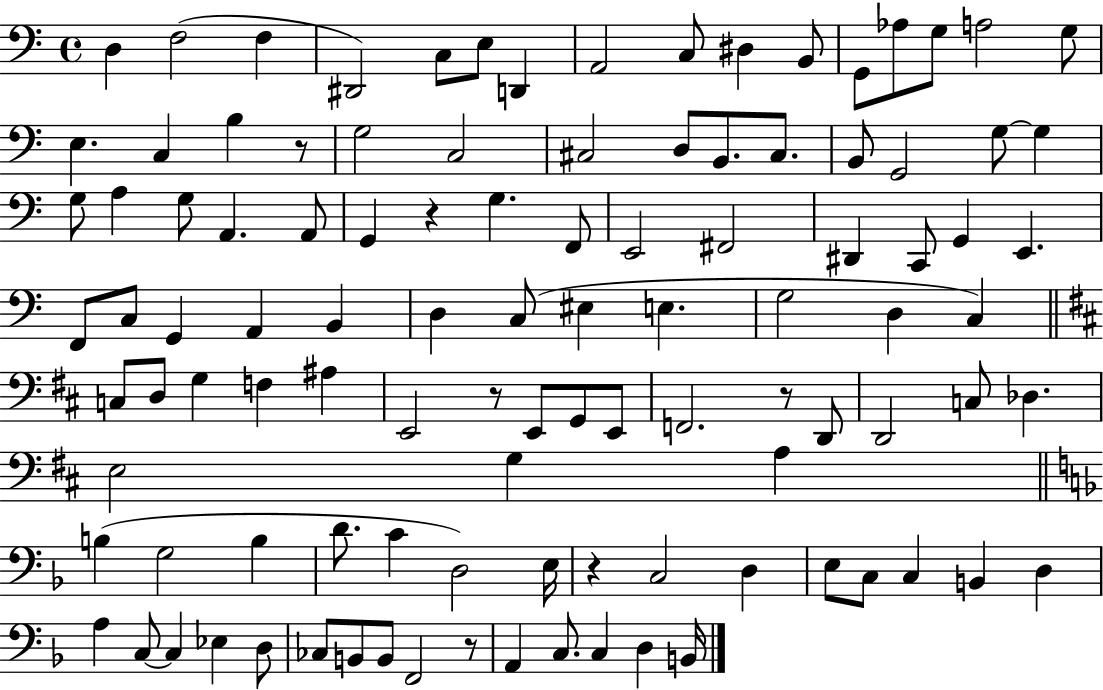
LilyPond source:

{
  \clef bass
  \time 4/4
  \defaultTimeSignature
  \key c \major
  d4 f2( f4 | dis,2) c8 e8 d,4 | a,2 c8 dis4 b,8 | g,8 aes8 g8 a2 g8 | \break e4. c4 b4 r8 | g2 c2 | cis2 d8 b,8. cis8. | b,8 g,2 g8~ g4 | \break g8 a4 g8 a,4. a,8 | g,4 r4 g4. f,8 | e,2 fis,2 | dis,4 c,8 g,4 e,4. | \break f,8 c8 g,4 a,4 b,4 | d4 c8( eis4 e4. | g2 d4 c4) | \bar "||" \break \key b \minor c8 d8 g4 f4 ais4 | e,2 r8 e,8 g,8 e,8 | f,2. r8 d,8 | d,2 c8 des4. | \break e2 g4 a4 | \bar "||" \break \key f \major b4( g2 b4 | d'8. c'4 d2) e16 | r4 c2 d4 | e8 c8 c4 b,4 d4 | \break a4 c8~ c4 ees4 d8 | ces8 b,8 b,8 f,2 r8 | a,4 c8. c4 d4 b,16 | \bar "|."
}